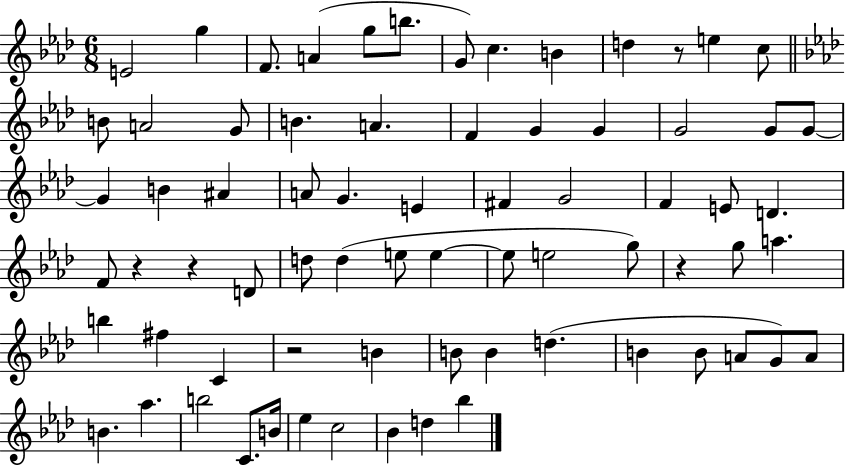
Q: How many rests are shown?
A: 5